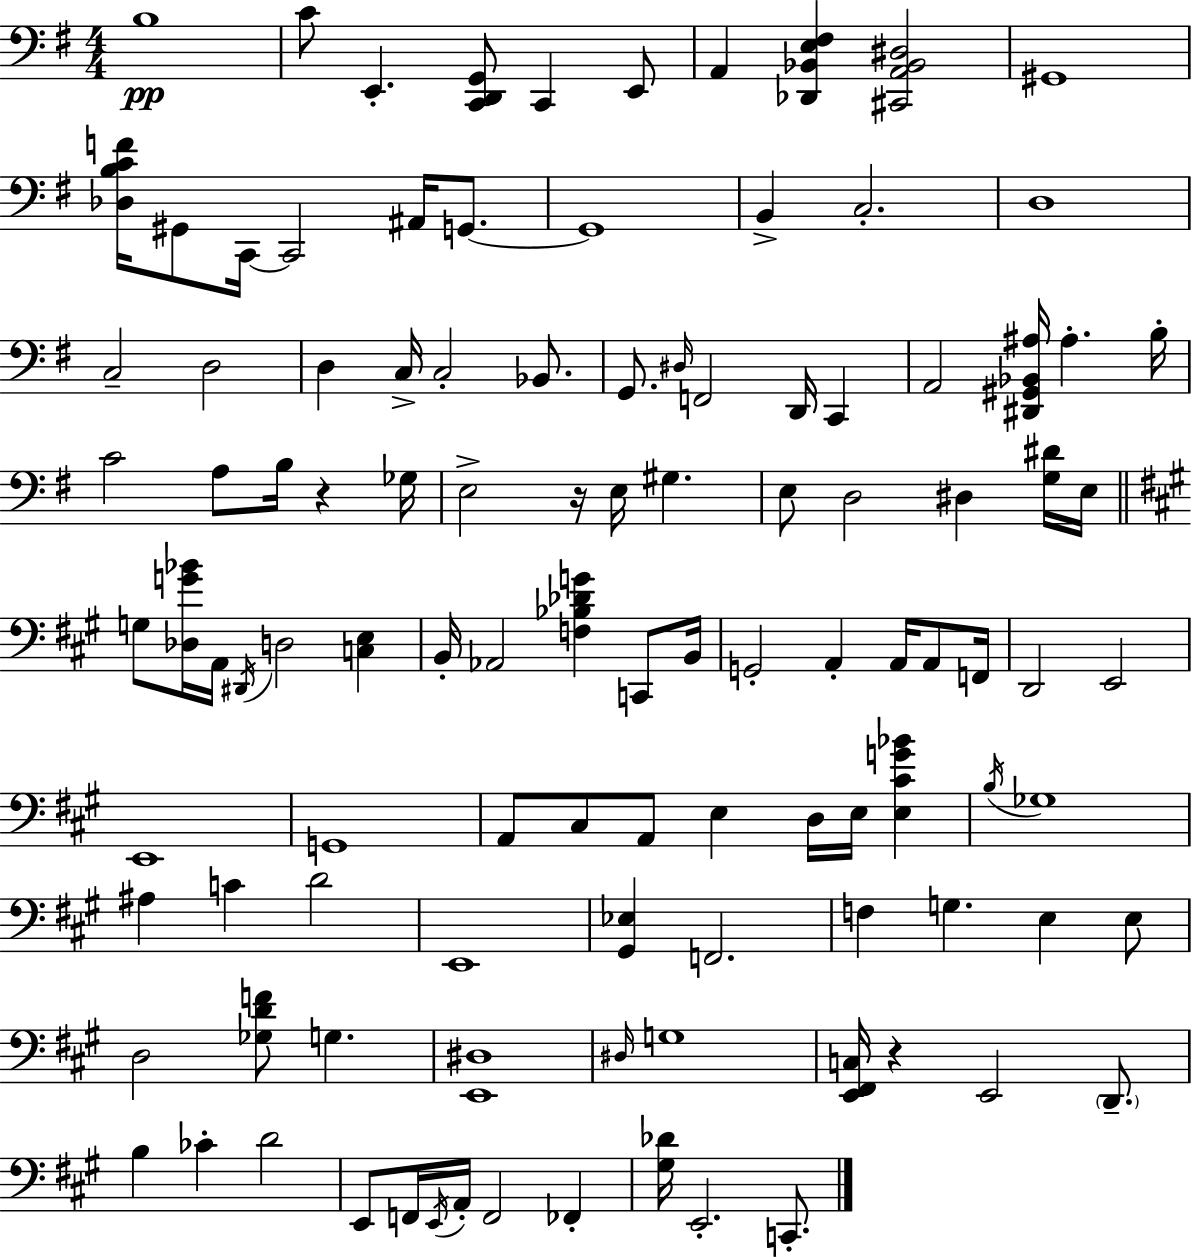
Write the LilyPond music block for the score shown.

{
  \clef bass
  \numericTimeSignature
  \time 4/4
  \key e \minor
  b1\pp | c'8 e,4.-. <c, d, g,>8 c,4 e,8 | a,4 <des, bes, e fis>4 <cis, a, bes, dis>2 | gis,1 | \break <des b c' f'>16 gis,8 c,16~ c,2 ais,16 g,8.~ | g,1 | b,4-> c2.-. | d1 | \break c2-- d2 | d4 c16-> c2-. bes,8. | g,8. \grace { dis16 } f,2 d,16 c,4 | a,2 <dis, gis, bes, ais>16 ais4.-. b16-. | \break c'2 a8 b16 r4 ges16 | e2-> r16 e16 gis4. | e8 d2 dis4 <g dis'>16 e16 | \bar "||" \break \key a \major g8 <des g' bes'>16 a,16 \acciaccatura { dis,16 } d2 <c e>4 | b,16-. aes,2 <f bes des' g'>4 c,8 b,16 | g,2-. a,4-. a,16 a,8 f,16 | d,2 e,2 | \break e,1 | g,1 | a,8 cis8 a,8 e4 d16 e16 <e cis' g' bes'>4 | \acciaccatura { b16 } ges1 | \break ais4 c'4 d'2 | e,1 | <gis, ees>4 f,2. | f4 g4. e4 e8 | \break d2 <ges d' f'>8 g4. | <e, dis>1 | \grace { dis16 } g1 | <e, fis, c>16 r4 e,2 \parenthesize d,8.-- | \break b4 ces'4-. d'2 | e,8 f,16 \acciaccatura { e,16 } a,16-. f,2 fes,4-. | <gis des'>16 e,2.-. c,8.-. | \bar "|."
}